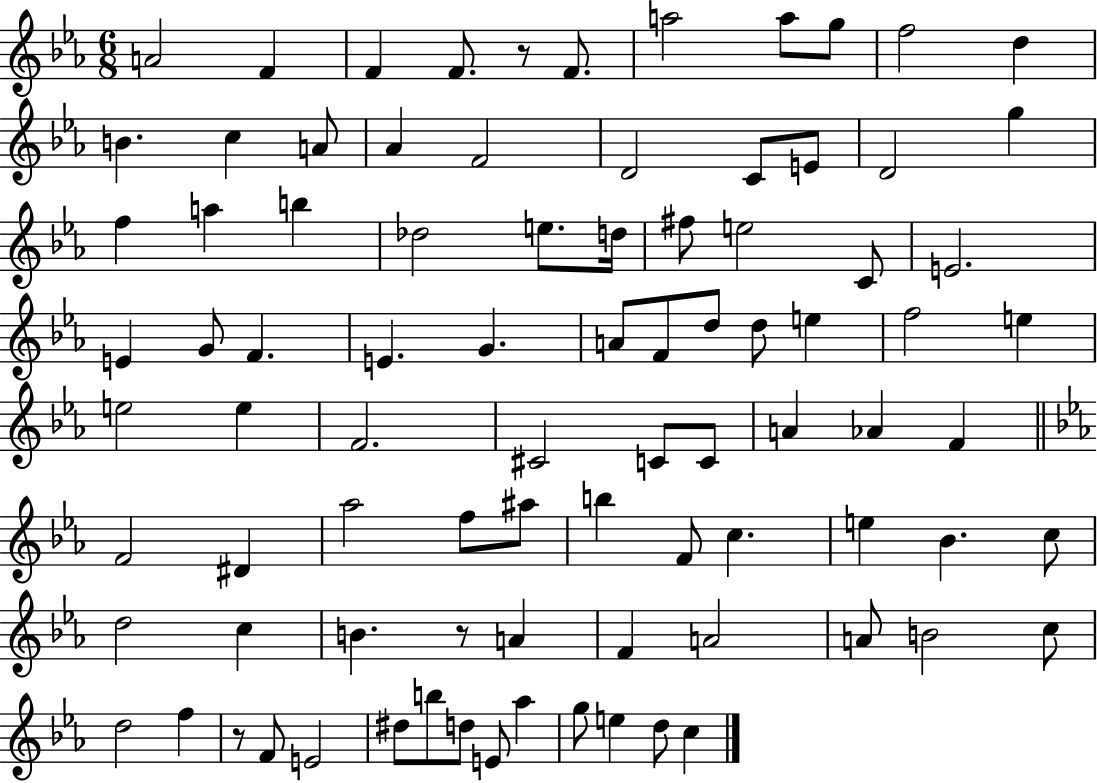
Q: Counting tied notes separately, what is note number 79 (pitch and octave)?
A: E4